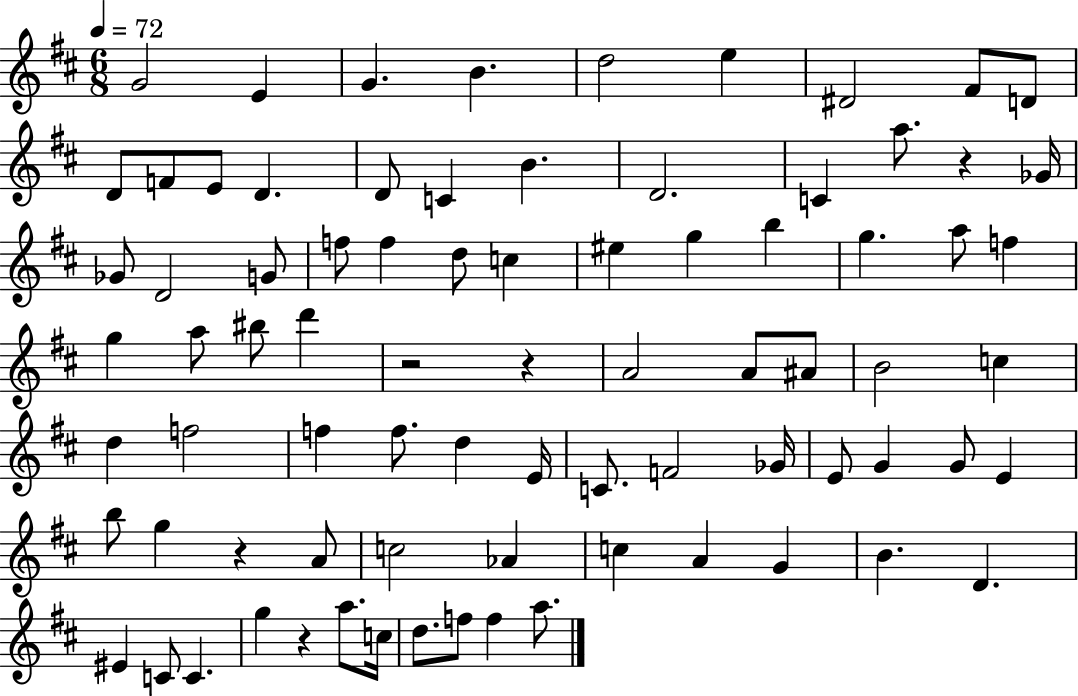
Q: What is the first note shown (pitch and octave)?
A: G4